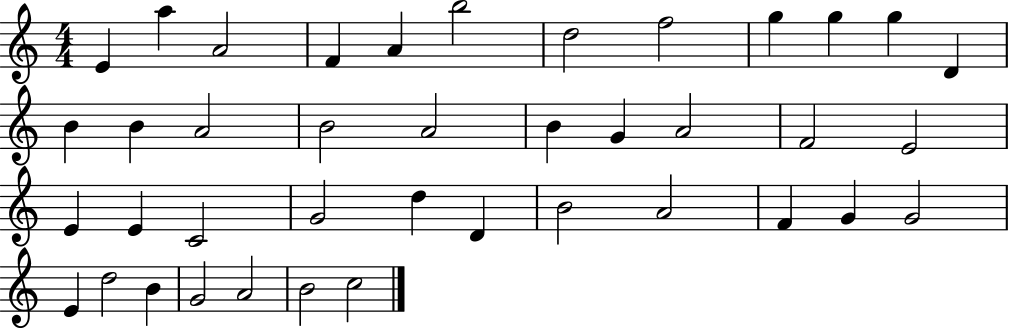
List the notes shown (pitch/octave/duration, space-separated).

E4/q A5/q A4/h F4/q A4/q B5/h D5/h F5/h G5/q G5/q G5/q D4/q B4/q B4/q A4/h B4/h A4/h B4/q G4/q A4/h F4/h E4/h E4/q E4/q C4/h G4/h D5/q D4/q B4/h A4/h F4/q G4/q G4/h E4/q D5/h B4/q G4/h A4/h B4/h C5/h